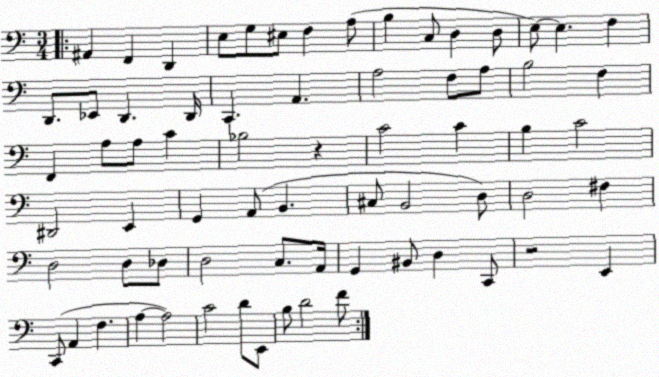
X:1
T:
M:3/4
L:1/8
K:C clef=bass
|: ^A,,2 F,,2 D,,2 | E, G, ^E, F,2 (A, | B,2 C, D,2 D, | E,-) E,3 F,2 |
D,,3/2 _E,, D,,3 D,,/2 | C,,3 A,,3 | A,4 F, A, | B,4 F,2 |
F,,2 A, A, C2 | _B,4 z2 | C4 C2 | B,2 C4 |
^D,,4 E,,2 | G,,2 (A,, B,,3 | ^C, B,,4 D,) | D,4 ^F,2 |
D,4 D, _D, | D,4 C,3/2 A,,/2 | G,,2 ^B,, D,2 C,, | z4 E,,2 |
(C,, A,,2 F,3 | A,2- A,4) | C4 D E,, | B, D4 F :|